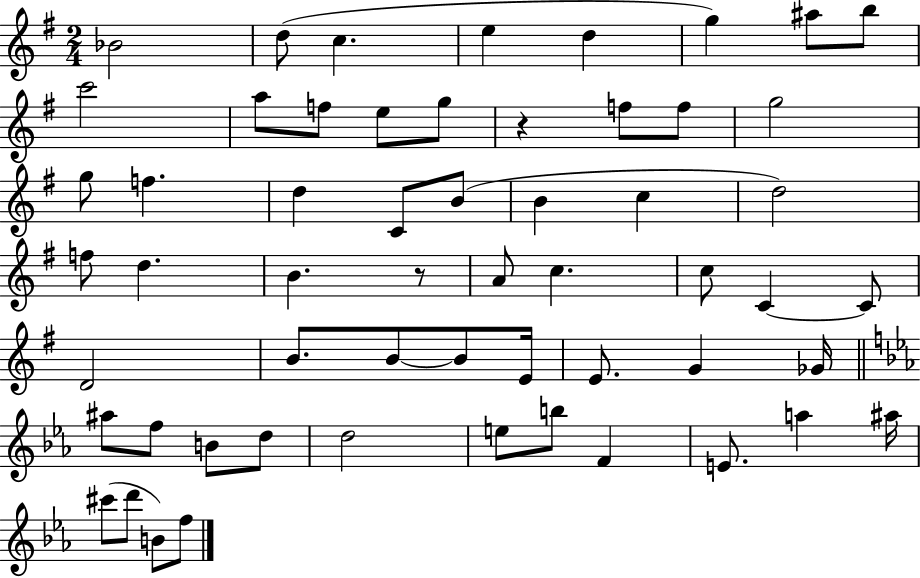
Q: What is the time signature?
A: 2/4